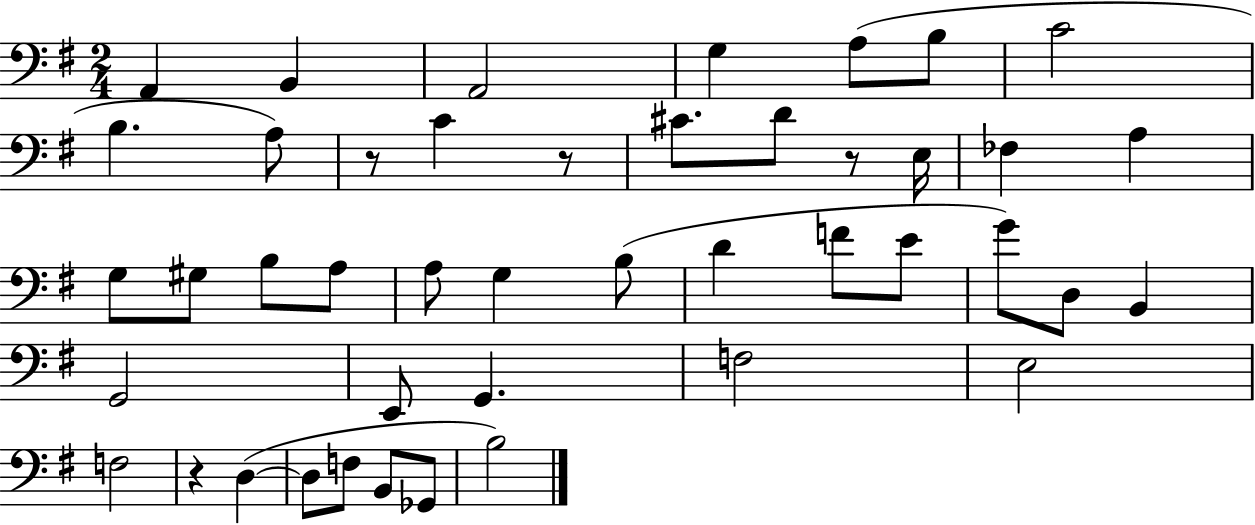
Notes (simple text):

A2/q B2/q A2/h G3/q A3/e B3/e C4/h B3/q. A3/e R/e C4/q R/e C#4/e. D4/e R/e E3/s Fb3/q A3/q G3/e G#3/e B3/e A3/e A3/e G3/q B3/e D4/q F4/e E4/e G4/e D3/e B2/q G2/h E2/e G2/q. F3/h E3/h F3/h R/q D3/q D3/e F3/e B2/e Gb2/e B3/h